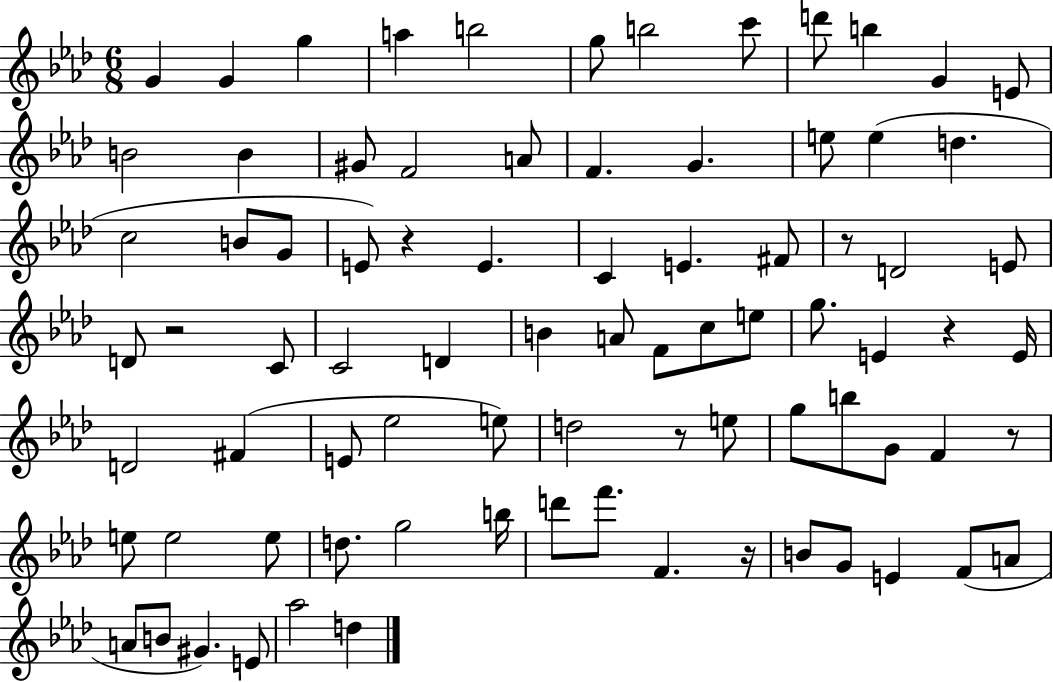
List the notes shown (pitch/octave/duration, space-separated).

G4/q G4/q G5/q A5/q B5/h G5/e B5/h C6/e D6/e B5/q G4/q E4/e B4/h B4/q G#4/e F4/h A4/e F4/q. G4/q. E5/e E5/q D5/q. C5/h B4/e G4/e E4/e R/q E4/q. C4/q E4/q. F#4/e R/e D4/h E4/e D4/e R/h C4/e C4/h D4/q B4/q A4/e F4/e C5/e E5/e G5/e. E4/q R/q E4/s D4/h F#4/q E4/e Eb5/h E5/e D5/h R/e E5/e G5/e B5/e G4/e F4/q R/e E5/e E5/h E5/e D5/e. G5/h B5/s D6/e F6/e. F4/q. R/s B4/e G4/e E4/q F4/e A4/e A4/e B4/e G#4/q. E4/e Ab5/h D5/q